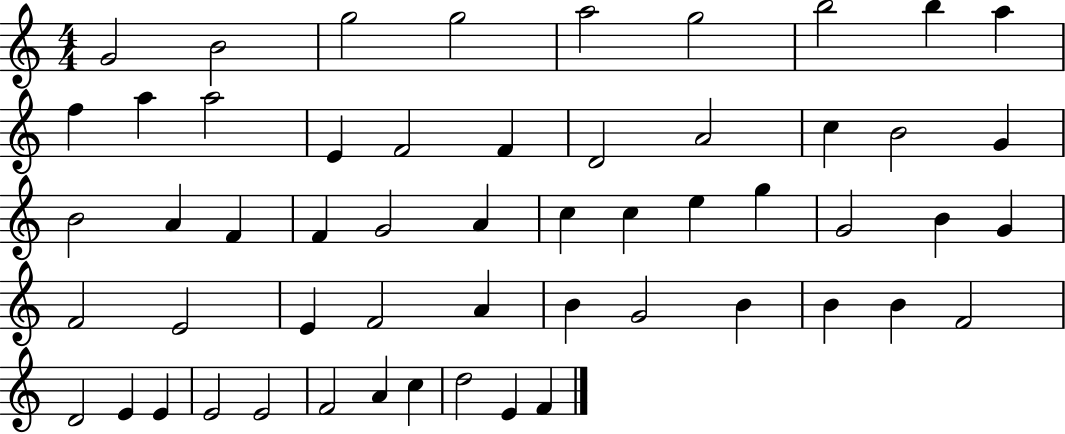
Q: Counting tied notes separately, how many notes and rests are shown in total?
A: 55